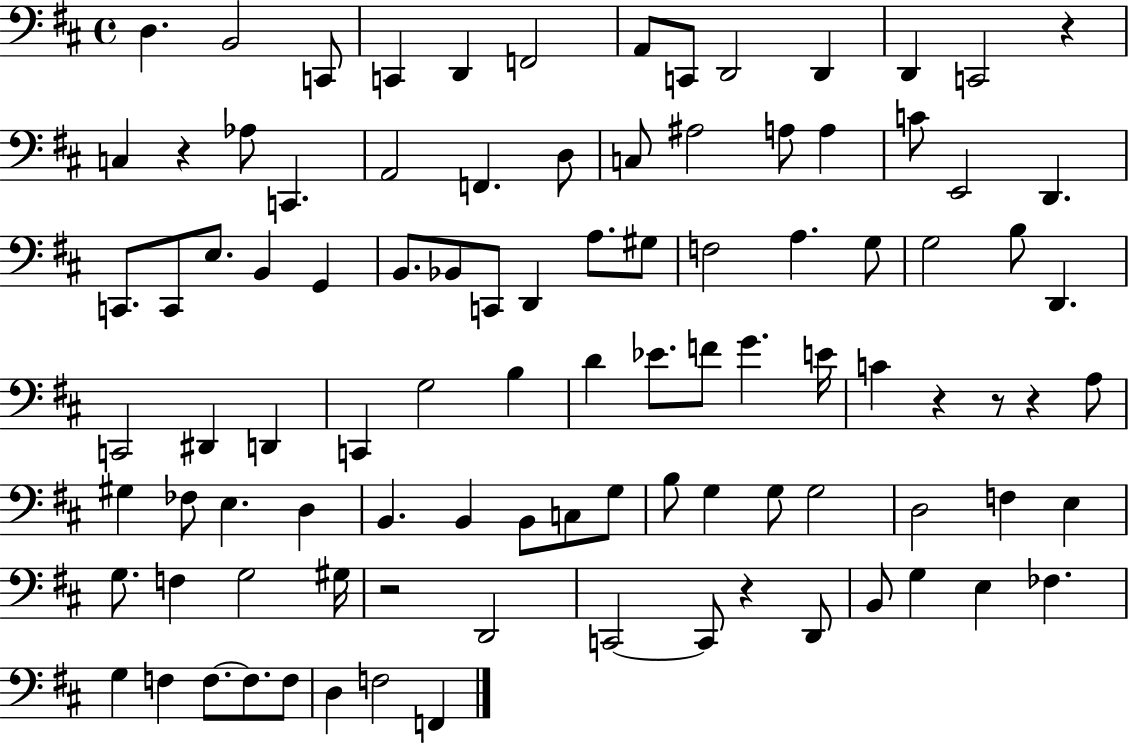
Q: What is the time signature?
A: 4/4